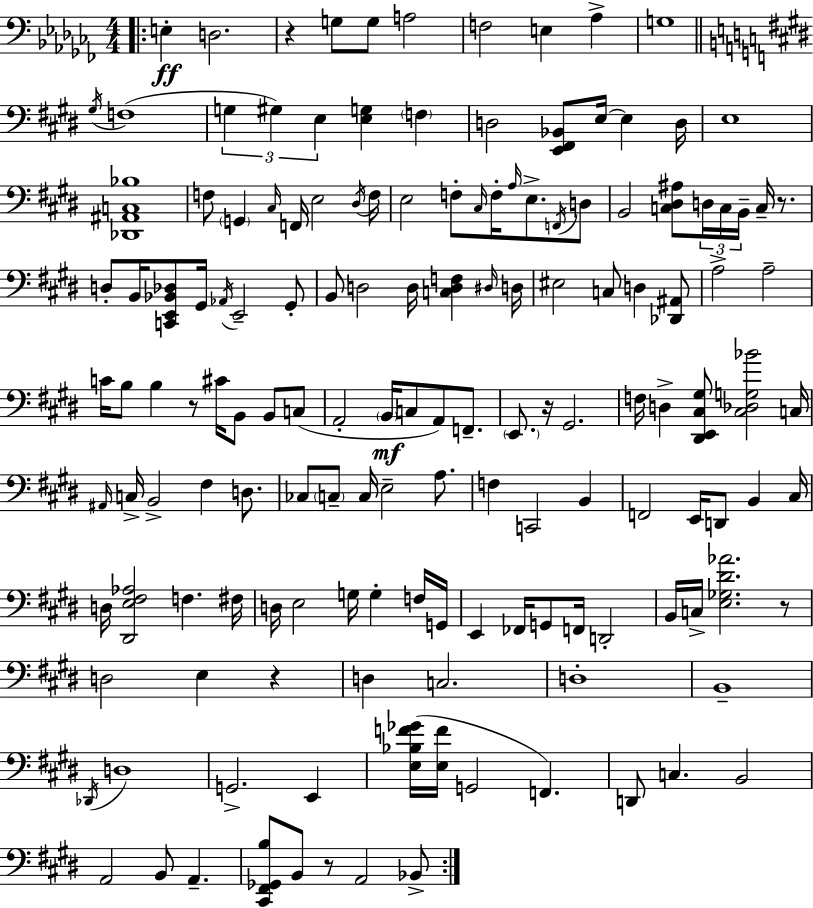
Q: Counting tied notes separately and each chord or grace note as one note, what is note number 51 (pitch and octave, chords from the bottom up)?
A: G#2